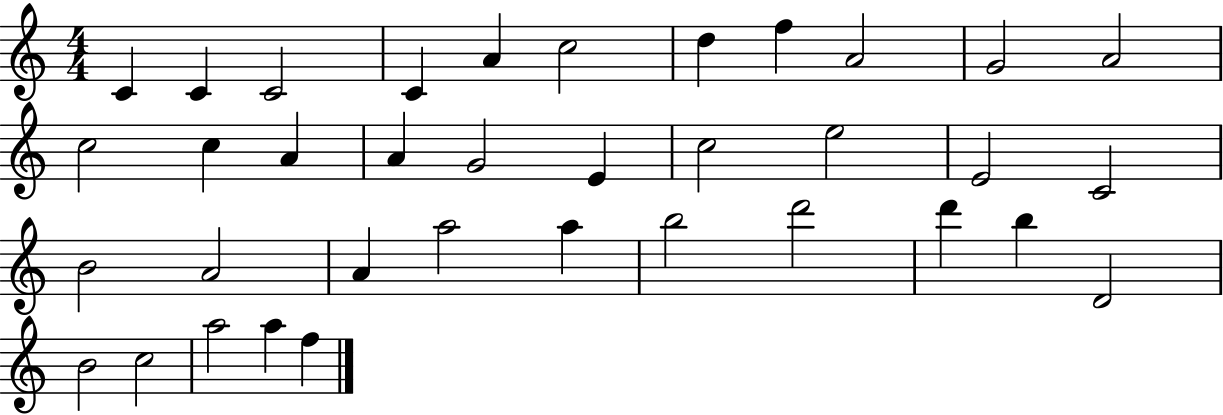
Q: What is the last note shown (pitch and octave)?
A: F5